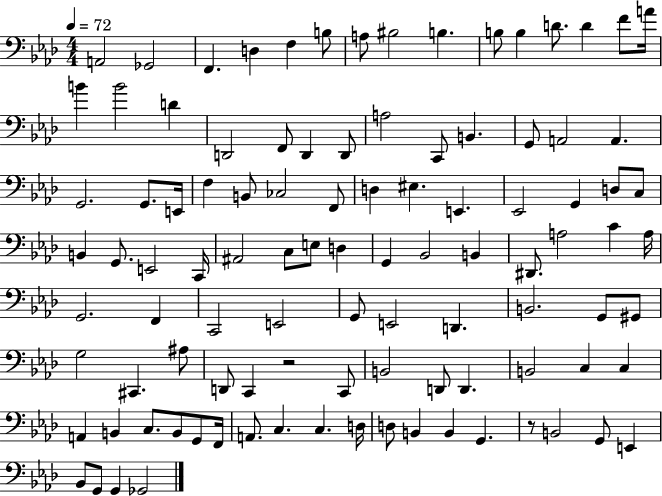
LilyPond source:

{
  \clef bass
  \numericTimeSignature
  \time 4/4
  \key aes \major
  \tempo 4 = 72
  a,2 ges,2 | f,4. d4 f4 b8 | a8 bis2 b4. | b8 b4 d'8. d'4 f'8 a'16 | \break b'4 b'2 d'4 | d,2 f,8 d,4 d,8 | a2 c,8 b,4. | g,8 a,2 a,4. | \break g,2. g,8. e,16 | f4 b,8 ces2 f,8 | d4 eis4. e,4. | ees,2 g,4 d8 c8 | \break b,4 g,8. e,2 c,16 | ais,2 c8 e8 d4 | g,4 bes,2 b,4 | dis,8. a2 c'4 a16 | \break g,2. f,4 | c,2 e,2 | g,8 e,2 d,4. | b,2. g,8 gis,8 | \break g2 cis,4. ais8 | d,8 c,4 r2 c,8 | b,2 d,8 d,4. | b,2 c4 c4 | \break a,4 b,4 c8. b,8 g,8 f,16 | a,8. c4. c4. d16 | d8 b,4 b,4 g,4. | r8 b,2 g,8 e,4 | \break bes,8 g,8 g,4 ges,2 | \bar "|."
}